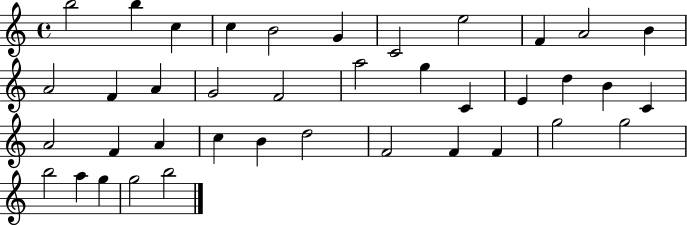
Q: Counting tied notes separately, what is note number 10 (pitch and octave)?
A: A4